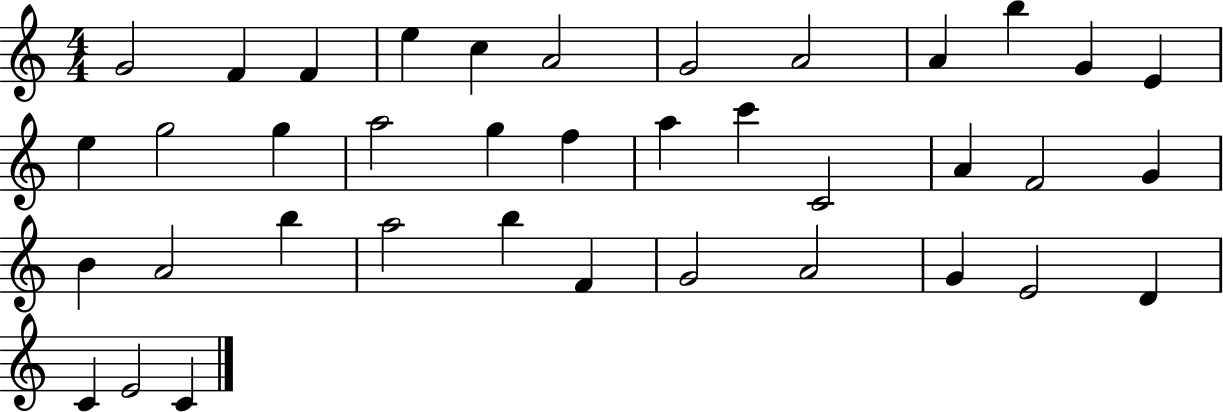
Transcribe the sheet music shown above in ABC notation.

X:1
T:
M:4/4
L:1/8
K:C
G4 F2 F2 | e2 c2 A4 | G4 A4 | A2 b2 G2 E2 |
e2 g4 g2 | a4 g2 f2 | a2 c'2 C4 | A2 F4 G2 |
B2 A4 b2 | a4 b2 F2 | G4 A4 | G2 E4 D2 |
C2 E4 C2 |]